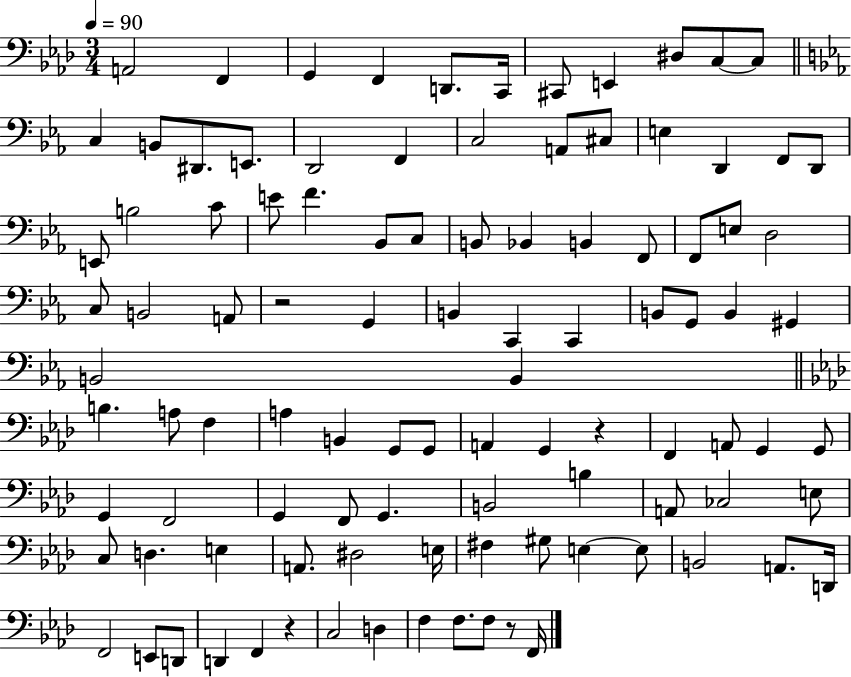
{
  \clef bass
  \numericTimeSignature
  \time 3/4
  \key aes \major
  \tempo 4 = 90
  a,2 f,4 | g,4 f,4 d,8. c,16 | cis,8 e,4 dis8 c8~ c8 | \bar "||" \break \key ees \major c4 b,8 dis,8. e,8. | d,2 f,4 | c2 a,8 cis8 | e4 d,4 f,8 d,8 | \break e,8 b2 c'8 | e'8 f'4. bes,8 c8 | b,8 bes,4 b,4 f,8 | f,8 e8 d2 | \break c8 b,2 a,8 | r2 g,4 | b,4 c,4 c,4 | b,8 g,8 b,4 gis,4 | \break b,2 b,4 | \bar "||" \break \key aes \major b4. a8 f4 | a4 b,4 g,8 g,8 | a,4 g,4 r4 | f,4 a,8 g,4 g,8 | \break g,4 f,2 | g,4 f,8 g,4. | b,2 b4 | a,8 ces2 e8 | \break c8 d4. e4 | a,8. dis2 e16 | fis4 gis8 e4~ e8 | b,2 a,8. d,16 | \break f,2 e,8 d,8 | d,4 f,4 r4 | c2 d4 | f4 f8. f8 r8 f,16 | \break \bar "|."
}